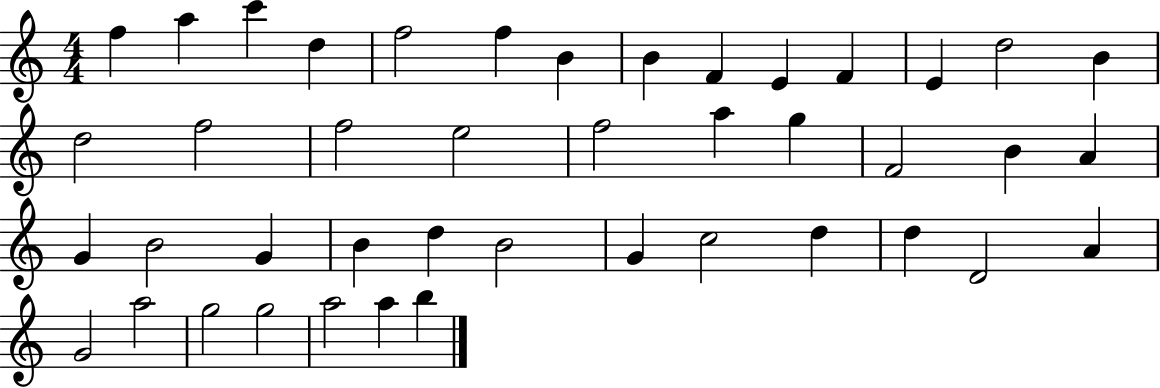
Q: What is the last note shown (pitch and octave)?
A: B5